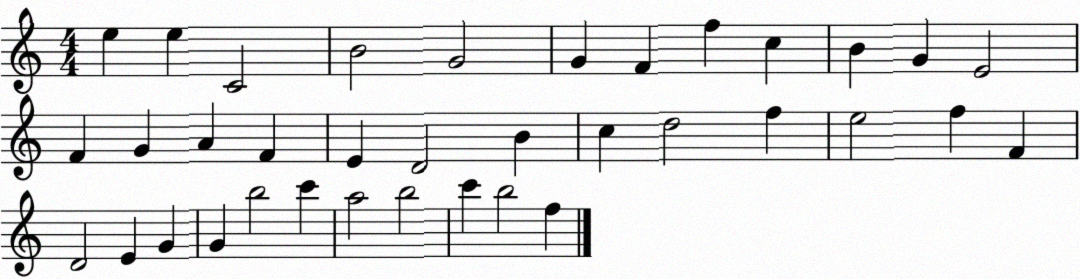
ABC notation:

X:1
T:
M:4/4
L:1/8
K:C
e2 e2 C4 | B4 G4 | G2 F2 f2 c2 | B2 G2 E4 |
F2 G2 A2 F2 | E2 D4 B2 | c2 d4 f2 | e4 f2 F2 |
D4 E2 G2 | G2 b4 c'2 | a4 b4 | c'2 b4 f2 |]